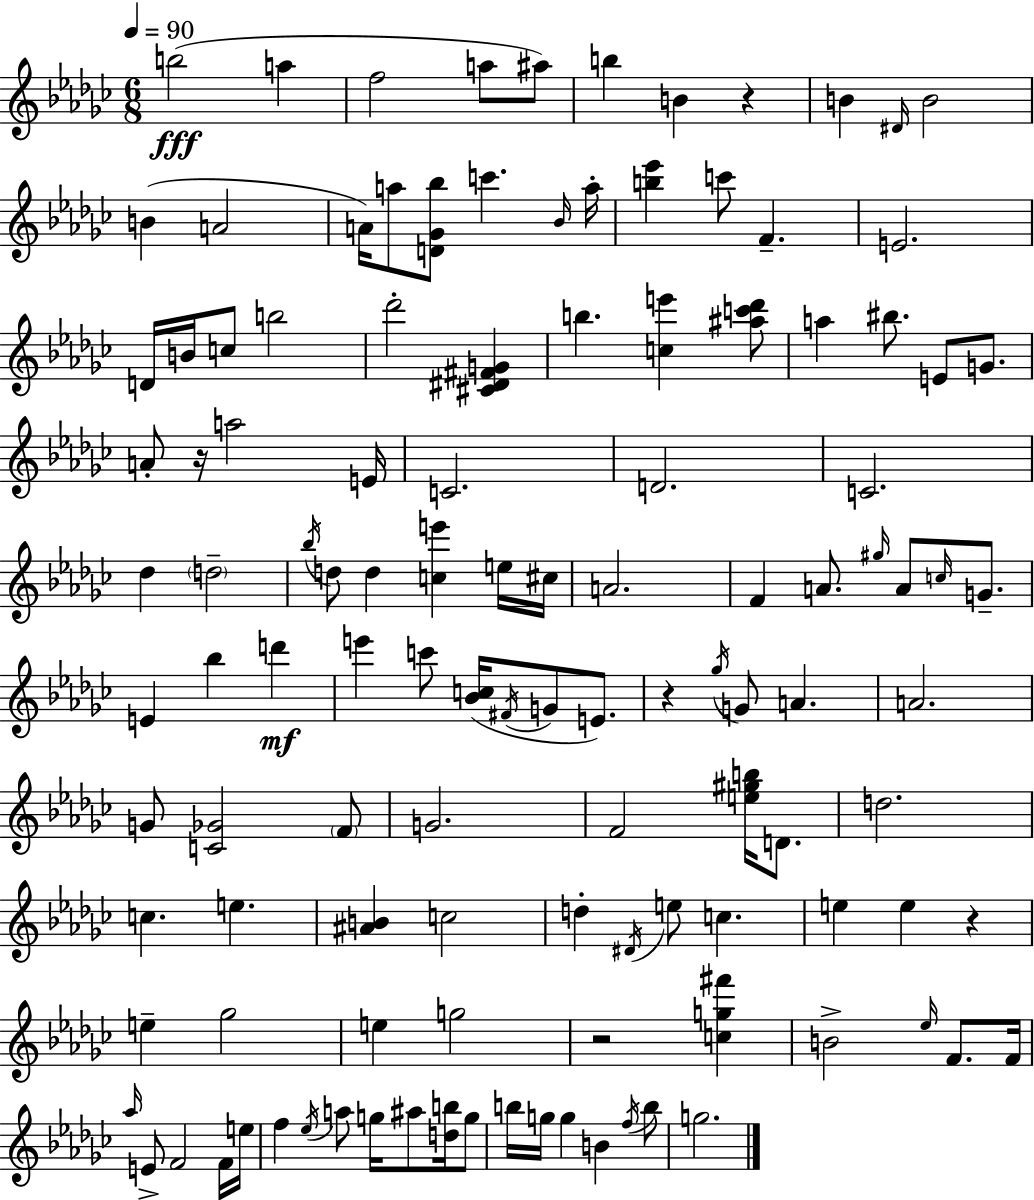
{
  \clef treble
  \numericTimeSignature
  \time 6/8
  \key ees \minor
  \tempo 4 = 90
  b''2(\fff a''4 | f''2 a''8 ais''8) | b''4 b'4 r4 | b'4 \grace { dis'16 } b'2 | \break b'4( a'2 | a'16) a''8 <d' ges' bes''>8 c'''4. \grace { bes'16 } a''16-. | <b'' ees'''>4 c'''8 f'4.-- | e'2. | \break d'16 b'16 c''8 b''2 | des'''2-. <cis' dis' fis' g'>4 | b''4. <c'' e'''>4 <ais'' c''' des'''>8 | a''4 bis''8. e'8 g'8. | \break a'8-. r16 a''2 e'16 | c'2. | d'2. | c'2. | \break des''4 \parenthesize d''2-- | \acciaccatura { bes''16 } d''8 d''4 <c'' e'''>4 e''16 cis''16 | a'2. | f'4 a'8. \grace { gis''16 } a'8 \grace { c''16 } g'8.-- | \break e'4 bes''4 d'''4\mf | e'''4 c'''8 <bes' c''>16( \acciaccatura { fis'16 } g'8 e'8.) | r4 \acciaccatura { ges''16 } g'8 a'4. | a'2. | \break g'8 <c' ges'>2 \parenthesize f'8 | g'2. | f'2 <e'' gis'' b''>16 d'8. | d''2. | \break c''4. e''4. | <ais' b'>4 c''2 | d''4-. \acciaccatura { dis'16 } e''8 c''4. | e''4 e''4 r4 | \break e''4-- ges''2 | e''4 g''2 | r2 <c'' g'' fis'''>4 | b'2-> \grace { ees''16 } f'8. f'16 | \break \grace { aes''16 } e'8-> f'2 f'16 e''16 | f''4 \acciaccatura { ees''16 } a''8 g''16 ais''8 <d'' b''>16 g''8 | b''16 g''16 g''4 b'4 \acciaccatura { f''16 } b''8 | g''2. | \break \bar "|."
}